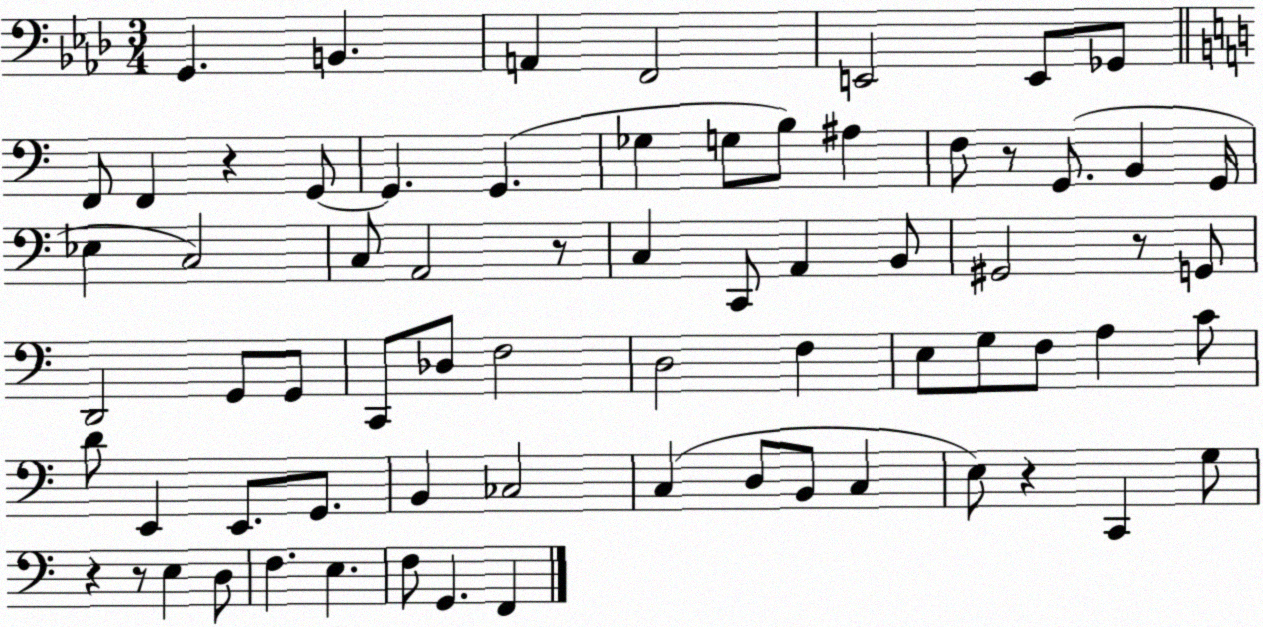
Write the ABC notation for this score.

X:1
T:
M:3/4
L:1/8
K:Ab clef=bass
G,,3 =B,,3 | =A,,2 F,,4 | =E,,4 =E,, _G,, ||
K:Am clef=bass
F,, F,,2 z2 G,,- | G,,3 (G,,3 | _G,2 =G, B,) ^A,2 | F, z (G,,3/2 B,,2 G,,/2 |
_E,2 C,4) | C, A,,4 z | C,2 C,, A,,2 B,, | ^G,,4 z =G,, |
D,,4 G,, G,, | C,, _D, F,4 | D,4 F,2 | E, G, F, A,2 C |
D E,,2 E,,3/2 G,,3/2 | B,,2 _C,4 | (C,2 D, B,, C,2 | E,) z2 C,,2 G, |
z2 z E,2 D, | F,3 E,3 | F, G,,3 F,,2 |]